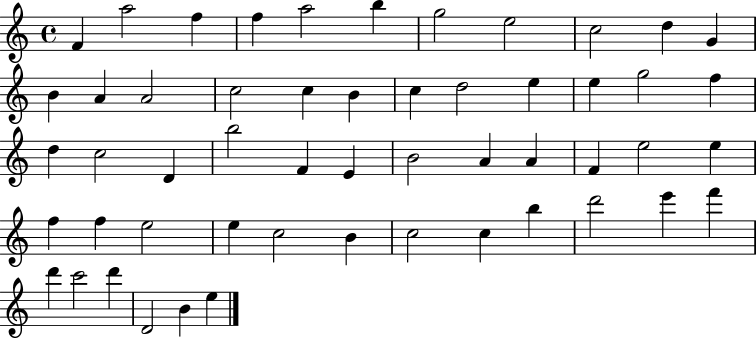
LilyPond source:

{
  \clef treble
  \time 4/4
  \defaultTimeSignature
  \key c \major
  f'4 a''2 f''4 | f''4 a''2 b''4 | g''2 e''2 | c''2 d''4 g'4 | \break b'4 a'4 a'2 | c''2 c''4 b'4 | c''4 d''2 e''4 | e''4 g''2 f''4 | \break d''4 c''2 d'4 | b''2 f'4 e'4 | b'2 a'4 a'4 | f'4 e''2 e''4 | \break f''4 f''4 e''2 | e''4 c''2 b'4 | c''2 c''4 b''4 | d'''2 e'''4 f'''4 | \break d'''4 c'''2 d'''4 | d'2 b'4 e''4 | \bar "|."
}